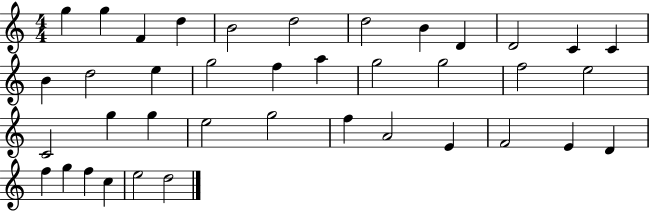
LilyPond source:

{
  \clef treble
  \numericTimeSignature
  \time 4/4
  \key c \major
  g''4 g''4 f'4 d''4 | b'2 d''2 | d''2 b'4 d'4 | d'2 c'4 c'4 | \break b'4 d''2 e''4 | g''2 f''4 a''4 | g''2 g''2 | f''2 e''2 | \break c'2 g''4 g''4 | e''2 g''2 | f''4 a'2 e'4 | f'2 e'4 d'4 | \break f''4 g''4 f''4 c''4 | e''2 d''2 | \bar "|."
}